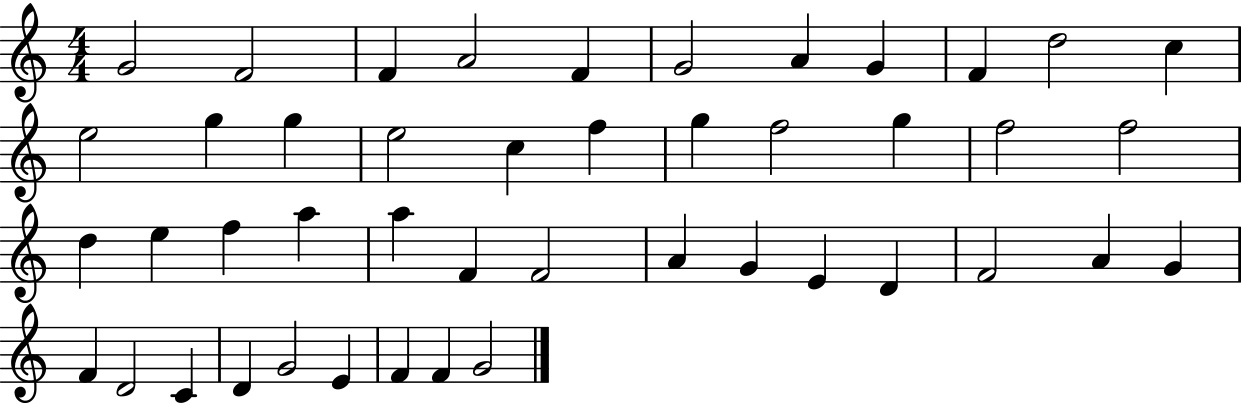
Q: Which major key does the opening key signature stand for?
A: C major